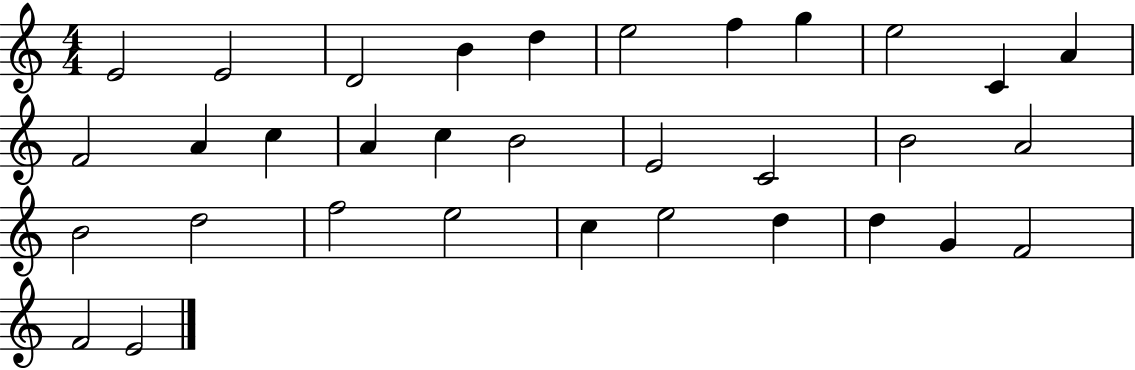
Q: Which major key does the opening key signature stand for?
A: C major